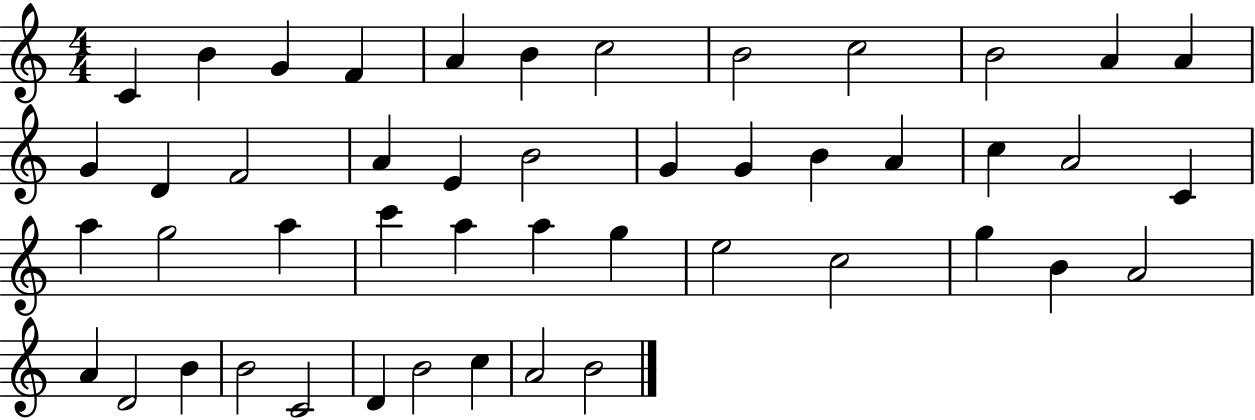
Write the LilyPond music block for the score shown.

{
  \clef treble
  \numericTimeSignature
  \time 4/4
  \key c \major
  c'4 b'4 g'4 f'4 | a'4 b'4 c''2 | b'2 c''2 | b'2 a'4 a'4 | \break g'4 d'4 f'2 | a'4 e'4 b'2 | g'4 g'4 b'4 a'4 | c''4 a'2 c'4 | \break a''4 g''2 a''4 | c'''4 a''4 a''4 g''4 | e''2 c''2 | g''4 b'4 a'2 | \break a'4 d'2 b'4 | b'2 c'2 | d'4 b'2 c''4 | a'2 b'2 | \break \bar "|."
}